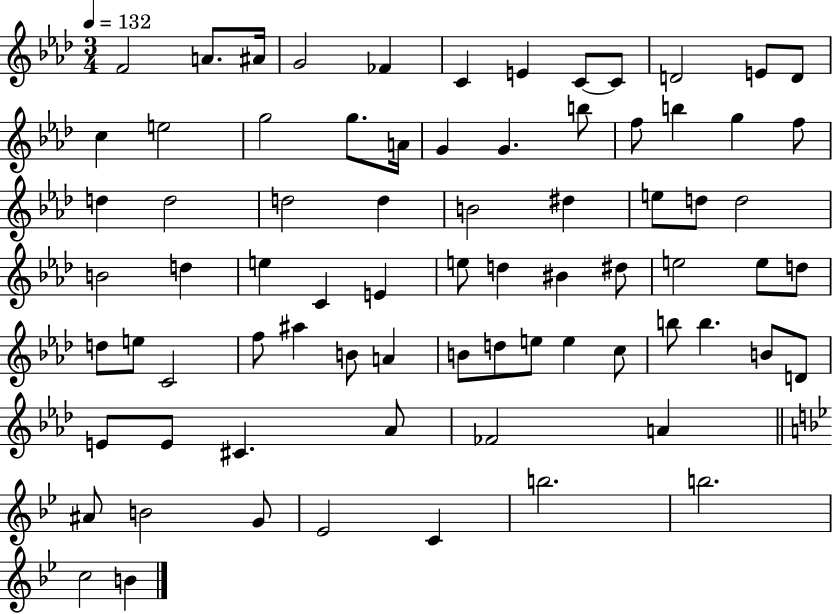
X:1
T:
M:3/4
L:1/8
Q:1/4=132
K:Ab
F4 =A3/2 ^A/2 | G4 _F2 | C2 =E2 C- C | =D4 =E =D |
c2 =e4 | g4 g3/2 =A/2 | G2 G3 =b | f =b2 g2 f |
=d2 =d4 | =d4 =d2 | =B4 ^d2 | =e =d =d4 |
=B4 =d2 | =e2 C2 =E2 | =e =d2 ^B2 ^d | =e4 =e =d |
=d =e C4 | f ^a2 =B =A2 | =B =d =e =e2 c | =b =b3 =B =D |
=E =E ^C3 A | _F4 =A2 ||
K:Bb
^A =B4 G | E4 C2 | =b6 | =b6 |
c4 =B2 |]